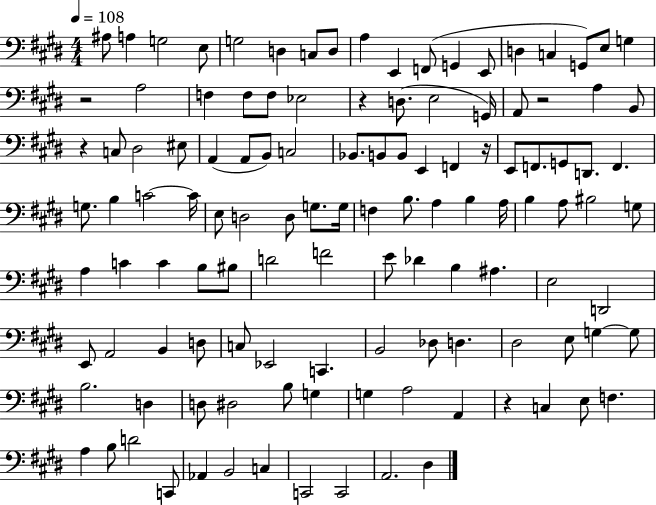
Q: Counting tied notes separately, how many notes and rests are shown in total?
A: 120